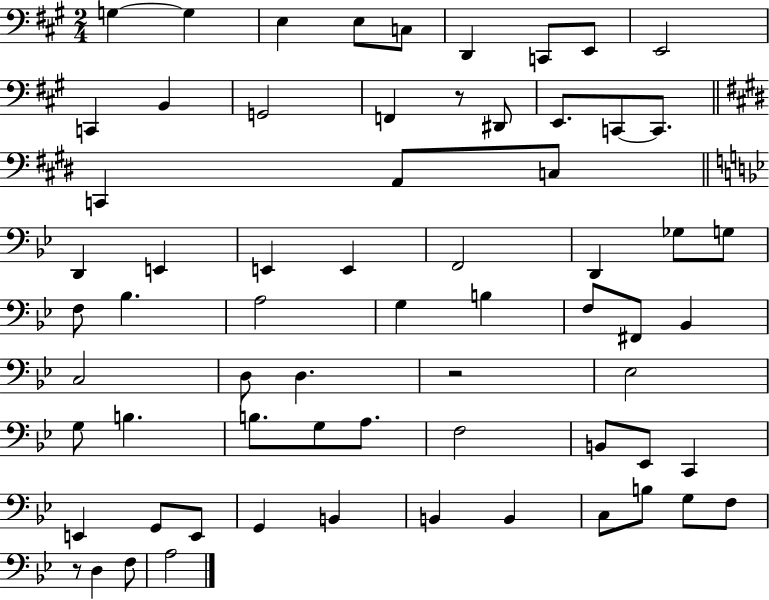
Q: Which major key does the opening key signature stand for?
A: A major